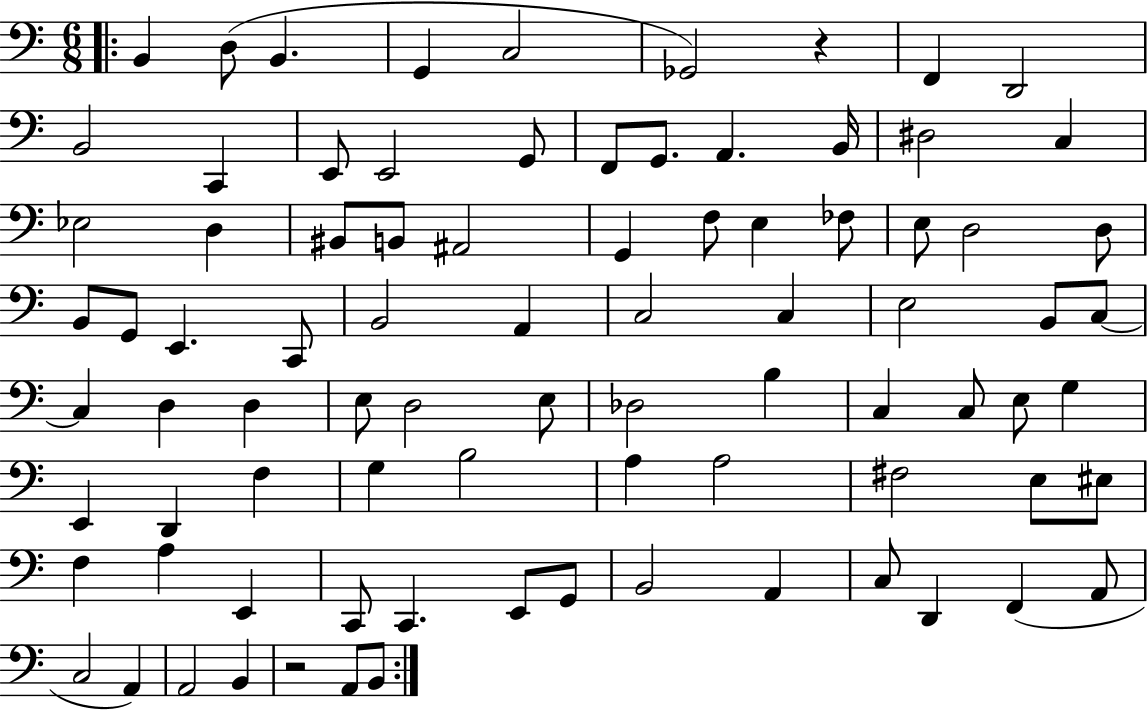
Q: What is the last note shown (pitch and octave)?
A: B2